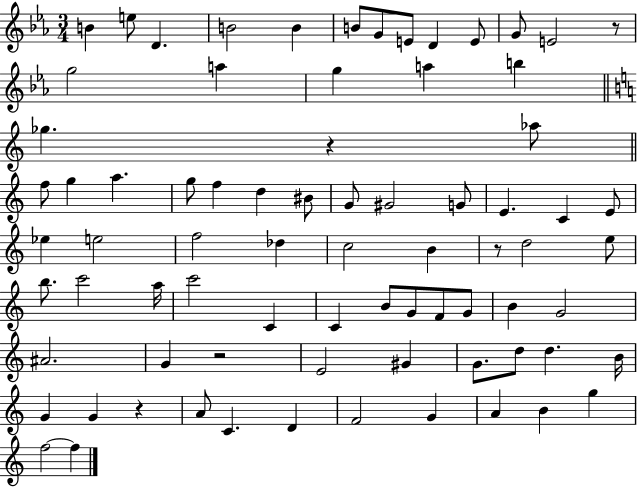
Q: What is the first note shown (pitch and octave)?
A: B4